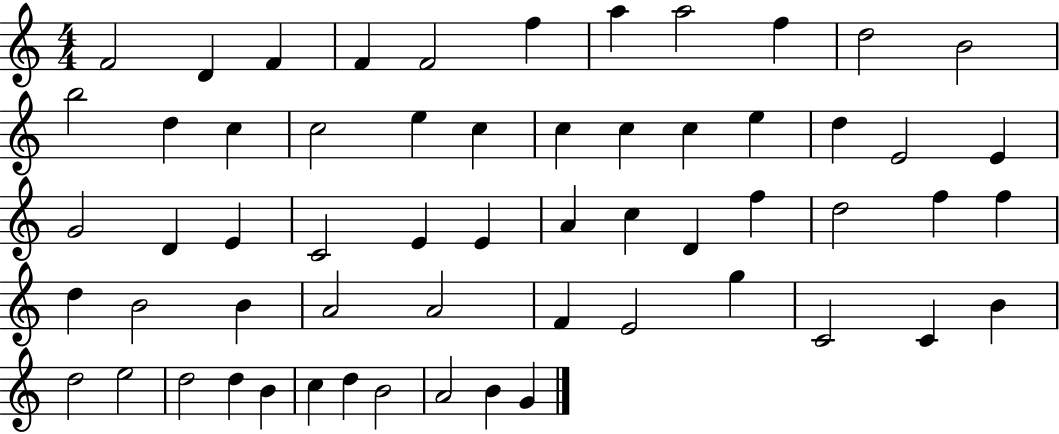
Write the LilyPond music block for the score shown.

{
  \clef treble
  \numericTimeSignature
  \time 4/4
  \key c \major
  f'2 d'4 f'4 | f'4 f'2 f''4 | a''4 a''2 f''4 | d''2 b'2 | \break b''2 d''4 c''4 | c''2 e''4 c''4 | c''4 c''4 c''4 e''4 | d''4 e'2 e'4 | \break g'2 d'4 e'4 | c'2 e'4 e'4 | a'4 c''4 d'4 f''4 | d''2 f''4 f''4 | \break d''4 b'2 b'4 | a'2 a'2 | f'4 e'2 g''4 | c'2 c'4 b'4 | \break d''2 e''2 | d''2 d''4 b'4 | c''4 d''4 b'2 | a'2 b'4 g'4 | \break \bar "|."
}